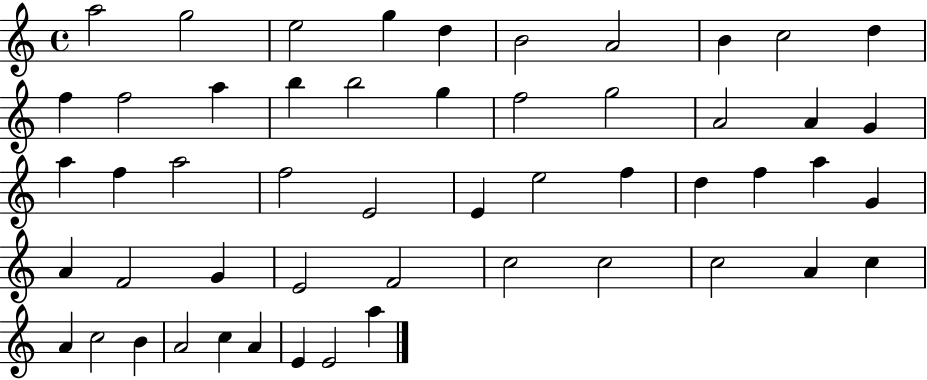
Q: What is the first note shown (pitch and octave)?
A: A5